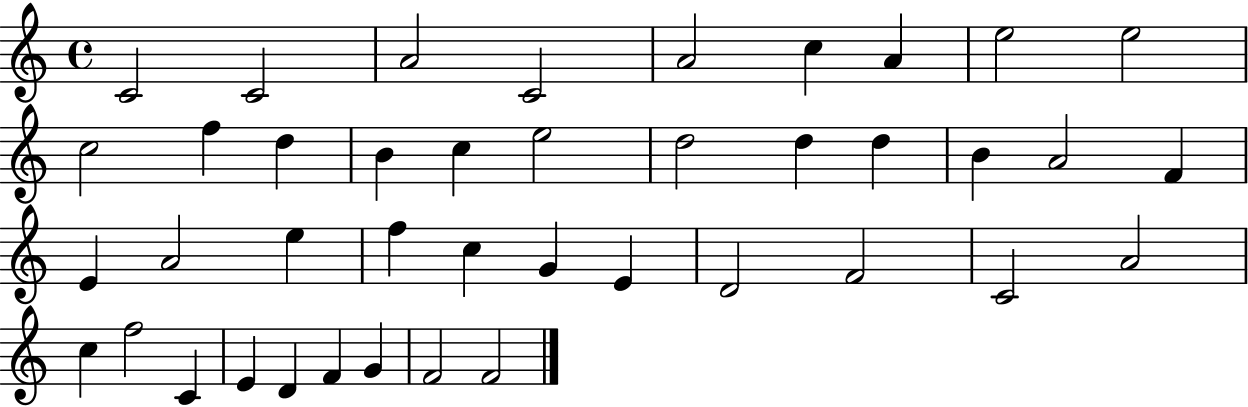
{
  \clef treble
  \time 4/4
  \defaultTimeSignature
  \key c \major
  c'2 c'2 | a'2 c'2 | a'2 c''4 a'4 | e''2 e''2 | \break c''2 f''4 d''4 | b'4 c''4 e''2 | d''2 d''4 d''4 | b'4 a'2 f'4 | \break e'4 a'2 e''4 | f''4 c''4 g'4 e'4 | d'2 f'2 | c'2 a'2 | \break c''4 f''2 c'4 | e'4 d'4 f'4 g'4 | f'2 f'2 | \bar "|."
}